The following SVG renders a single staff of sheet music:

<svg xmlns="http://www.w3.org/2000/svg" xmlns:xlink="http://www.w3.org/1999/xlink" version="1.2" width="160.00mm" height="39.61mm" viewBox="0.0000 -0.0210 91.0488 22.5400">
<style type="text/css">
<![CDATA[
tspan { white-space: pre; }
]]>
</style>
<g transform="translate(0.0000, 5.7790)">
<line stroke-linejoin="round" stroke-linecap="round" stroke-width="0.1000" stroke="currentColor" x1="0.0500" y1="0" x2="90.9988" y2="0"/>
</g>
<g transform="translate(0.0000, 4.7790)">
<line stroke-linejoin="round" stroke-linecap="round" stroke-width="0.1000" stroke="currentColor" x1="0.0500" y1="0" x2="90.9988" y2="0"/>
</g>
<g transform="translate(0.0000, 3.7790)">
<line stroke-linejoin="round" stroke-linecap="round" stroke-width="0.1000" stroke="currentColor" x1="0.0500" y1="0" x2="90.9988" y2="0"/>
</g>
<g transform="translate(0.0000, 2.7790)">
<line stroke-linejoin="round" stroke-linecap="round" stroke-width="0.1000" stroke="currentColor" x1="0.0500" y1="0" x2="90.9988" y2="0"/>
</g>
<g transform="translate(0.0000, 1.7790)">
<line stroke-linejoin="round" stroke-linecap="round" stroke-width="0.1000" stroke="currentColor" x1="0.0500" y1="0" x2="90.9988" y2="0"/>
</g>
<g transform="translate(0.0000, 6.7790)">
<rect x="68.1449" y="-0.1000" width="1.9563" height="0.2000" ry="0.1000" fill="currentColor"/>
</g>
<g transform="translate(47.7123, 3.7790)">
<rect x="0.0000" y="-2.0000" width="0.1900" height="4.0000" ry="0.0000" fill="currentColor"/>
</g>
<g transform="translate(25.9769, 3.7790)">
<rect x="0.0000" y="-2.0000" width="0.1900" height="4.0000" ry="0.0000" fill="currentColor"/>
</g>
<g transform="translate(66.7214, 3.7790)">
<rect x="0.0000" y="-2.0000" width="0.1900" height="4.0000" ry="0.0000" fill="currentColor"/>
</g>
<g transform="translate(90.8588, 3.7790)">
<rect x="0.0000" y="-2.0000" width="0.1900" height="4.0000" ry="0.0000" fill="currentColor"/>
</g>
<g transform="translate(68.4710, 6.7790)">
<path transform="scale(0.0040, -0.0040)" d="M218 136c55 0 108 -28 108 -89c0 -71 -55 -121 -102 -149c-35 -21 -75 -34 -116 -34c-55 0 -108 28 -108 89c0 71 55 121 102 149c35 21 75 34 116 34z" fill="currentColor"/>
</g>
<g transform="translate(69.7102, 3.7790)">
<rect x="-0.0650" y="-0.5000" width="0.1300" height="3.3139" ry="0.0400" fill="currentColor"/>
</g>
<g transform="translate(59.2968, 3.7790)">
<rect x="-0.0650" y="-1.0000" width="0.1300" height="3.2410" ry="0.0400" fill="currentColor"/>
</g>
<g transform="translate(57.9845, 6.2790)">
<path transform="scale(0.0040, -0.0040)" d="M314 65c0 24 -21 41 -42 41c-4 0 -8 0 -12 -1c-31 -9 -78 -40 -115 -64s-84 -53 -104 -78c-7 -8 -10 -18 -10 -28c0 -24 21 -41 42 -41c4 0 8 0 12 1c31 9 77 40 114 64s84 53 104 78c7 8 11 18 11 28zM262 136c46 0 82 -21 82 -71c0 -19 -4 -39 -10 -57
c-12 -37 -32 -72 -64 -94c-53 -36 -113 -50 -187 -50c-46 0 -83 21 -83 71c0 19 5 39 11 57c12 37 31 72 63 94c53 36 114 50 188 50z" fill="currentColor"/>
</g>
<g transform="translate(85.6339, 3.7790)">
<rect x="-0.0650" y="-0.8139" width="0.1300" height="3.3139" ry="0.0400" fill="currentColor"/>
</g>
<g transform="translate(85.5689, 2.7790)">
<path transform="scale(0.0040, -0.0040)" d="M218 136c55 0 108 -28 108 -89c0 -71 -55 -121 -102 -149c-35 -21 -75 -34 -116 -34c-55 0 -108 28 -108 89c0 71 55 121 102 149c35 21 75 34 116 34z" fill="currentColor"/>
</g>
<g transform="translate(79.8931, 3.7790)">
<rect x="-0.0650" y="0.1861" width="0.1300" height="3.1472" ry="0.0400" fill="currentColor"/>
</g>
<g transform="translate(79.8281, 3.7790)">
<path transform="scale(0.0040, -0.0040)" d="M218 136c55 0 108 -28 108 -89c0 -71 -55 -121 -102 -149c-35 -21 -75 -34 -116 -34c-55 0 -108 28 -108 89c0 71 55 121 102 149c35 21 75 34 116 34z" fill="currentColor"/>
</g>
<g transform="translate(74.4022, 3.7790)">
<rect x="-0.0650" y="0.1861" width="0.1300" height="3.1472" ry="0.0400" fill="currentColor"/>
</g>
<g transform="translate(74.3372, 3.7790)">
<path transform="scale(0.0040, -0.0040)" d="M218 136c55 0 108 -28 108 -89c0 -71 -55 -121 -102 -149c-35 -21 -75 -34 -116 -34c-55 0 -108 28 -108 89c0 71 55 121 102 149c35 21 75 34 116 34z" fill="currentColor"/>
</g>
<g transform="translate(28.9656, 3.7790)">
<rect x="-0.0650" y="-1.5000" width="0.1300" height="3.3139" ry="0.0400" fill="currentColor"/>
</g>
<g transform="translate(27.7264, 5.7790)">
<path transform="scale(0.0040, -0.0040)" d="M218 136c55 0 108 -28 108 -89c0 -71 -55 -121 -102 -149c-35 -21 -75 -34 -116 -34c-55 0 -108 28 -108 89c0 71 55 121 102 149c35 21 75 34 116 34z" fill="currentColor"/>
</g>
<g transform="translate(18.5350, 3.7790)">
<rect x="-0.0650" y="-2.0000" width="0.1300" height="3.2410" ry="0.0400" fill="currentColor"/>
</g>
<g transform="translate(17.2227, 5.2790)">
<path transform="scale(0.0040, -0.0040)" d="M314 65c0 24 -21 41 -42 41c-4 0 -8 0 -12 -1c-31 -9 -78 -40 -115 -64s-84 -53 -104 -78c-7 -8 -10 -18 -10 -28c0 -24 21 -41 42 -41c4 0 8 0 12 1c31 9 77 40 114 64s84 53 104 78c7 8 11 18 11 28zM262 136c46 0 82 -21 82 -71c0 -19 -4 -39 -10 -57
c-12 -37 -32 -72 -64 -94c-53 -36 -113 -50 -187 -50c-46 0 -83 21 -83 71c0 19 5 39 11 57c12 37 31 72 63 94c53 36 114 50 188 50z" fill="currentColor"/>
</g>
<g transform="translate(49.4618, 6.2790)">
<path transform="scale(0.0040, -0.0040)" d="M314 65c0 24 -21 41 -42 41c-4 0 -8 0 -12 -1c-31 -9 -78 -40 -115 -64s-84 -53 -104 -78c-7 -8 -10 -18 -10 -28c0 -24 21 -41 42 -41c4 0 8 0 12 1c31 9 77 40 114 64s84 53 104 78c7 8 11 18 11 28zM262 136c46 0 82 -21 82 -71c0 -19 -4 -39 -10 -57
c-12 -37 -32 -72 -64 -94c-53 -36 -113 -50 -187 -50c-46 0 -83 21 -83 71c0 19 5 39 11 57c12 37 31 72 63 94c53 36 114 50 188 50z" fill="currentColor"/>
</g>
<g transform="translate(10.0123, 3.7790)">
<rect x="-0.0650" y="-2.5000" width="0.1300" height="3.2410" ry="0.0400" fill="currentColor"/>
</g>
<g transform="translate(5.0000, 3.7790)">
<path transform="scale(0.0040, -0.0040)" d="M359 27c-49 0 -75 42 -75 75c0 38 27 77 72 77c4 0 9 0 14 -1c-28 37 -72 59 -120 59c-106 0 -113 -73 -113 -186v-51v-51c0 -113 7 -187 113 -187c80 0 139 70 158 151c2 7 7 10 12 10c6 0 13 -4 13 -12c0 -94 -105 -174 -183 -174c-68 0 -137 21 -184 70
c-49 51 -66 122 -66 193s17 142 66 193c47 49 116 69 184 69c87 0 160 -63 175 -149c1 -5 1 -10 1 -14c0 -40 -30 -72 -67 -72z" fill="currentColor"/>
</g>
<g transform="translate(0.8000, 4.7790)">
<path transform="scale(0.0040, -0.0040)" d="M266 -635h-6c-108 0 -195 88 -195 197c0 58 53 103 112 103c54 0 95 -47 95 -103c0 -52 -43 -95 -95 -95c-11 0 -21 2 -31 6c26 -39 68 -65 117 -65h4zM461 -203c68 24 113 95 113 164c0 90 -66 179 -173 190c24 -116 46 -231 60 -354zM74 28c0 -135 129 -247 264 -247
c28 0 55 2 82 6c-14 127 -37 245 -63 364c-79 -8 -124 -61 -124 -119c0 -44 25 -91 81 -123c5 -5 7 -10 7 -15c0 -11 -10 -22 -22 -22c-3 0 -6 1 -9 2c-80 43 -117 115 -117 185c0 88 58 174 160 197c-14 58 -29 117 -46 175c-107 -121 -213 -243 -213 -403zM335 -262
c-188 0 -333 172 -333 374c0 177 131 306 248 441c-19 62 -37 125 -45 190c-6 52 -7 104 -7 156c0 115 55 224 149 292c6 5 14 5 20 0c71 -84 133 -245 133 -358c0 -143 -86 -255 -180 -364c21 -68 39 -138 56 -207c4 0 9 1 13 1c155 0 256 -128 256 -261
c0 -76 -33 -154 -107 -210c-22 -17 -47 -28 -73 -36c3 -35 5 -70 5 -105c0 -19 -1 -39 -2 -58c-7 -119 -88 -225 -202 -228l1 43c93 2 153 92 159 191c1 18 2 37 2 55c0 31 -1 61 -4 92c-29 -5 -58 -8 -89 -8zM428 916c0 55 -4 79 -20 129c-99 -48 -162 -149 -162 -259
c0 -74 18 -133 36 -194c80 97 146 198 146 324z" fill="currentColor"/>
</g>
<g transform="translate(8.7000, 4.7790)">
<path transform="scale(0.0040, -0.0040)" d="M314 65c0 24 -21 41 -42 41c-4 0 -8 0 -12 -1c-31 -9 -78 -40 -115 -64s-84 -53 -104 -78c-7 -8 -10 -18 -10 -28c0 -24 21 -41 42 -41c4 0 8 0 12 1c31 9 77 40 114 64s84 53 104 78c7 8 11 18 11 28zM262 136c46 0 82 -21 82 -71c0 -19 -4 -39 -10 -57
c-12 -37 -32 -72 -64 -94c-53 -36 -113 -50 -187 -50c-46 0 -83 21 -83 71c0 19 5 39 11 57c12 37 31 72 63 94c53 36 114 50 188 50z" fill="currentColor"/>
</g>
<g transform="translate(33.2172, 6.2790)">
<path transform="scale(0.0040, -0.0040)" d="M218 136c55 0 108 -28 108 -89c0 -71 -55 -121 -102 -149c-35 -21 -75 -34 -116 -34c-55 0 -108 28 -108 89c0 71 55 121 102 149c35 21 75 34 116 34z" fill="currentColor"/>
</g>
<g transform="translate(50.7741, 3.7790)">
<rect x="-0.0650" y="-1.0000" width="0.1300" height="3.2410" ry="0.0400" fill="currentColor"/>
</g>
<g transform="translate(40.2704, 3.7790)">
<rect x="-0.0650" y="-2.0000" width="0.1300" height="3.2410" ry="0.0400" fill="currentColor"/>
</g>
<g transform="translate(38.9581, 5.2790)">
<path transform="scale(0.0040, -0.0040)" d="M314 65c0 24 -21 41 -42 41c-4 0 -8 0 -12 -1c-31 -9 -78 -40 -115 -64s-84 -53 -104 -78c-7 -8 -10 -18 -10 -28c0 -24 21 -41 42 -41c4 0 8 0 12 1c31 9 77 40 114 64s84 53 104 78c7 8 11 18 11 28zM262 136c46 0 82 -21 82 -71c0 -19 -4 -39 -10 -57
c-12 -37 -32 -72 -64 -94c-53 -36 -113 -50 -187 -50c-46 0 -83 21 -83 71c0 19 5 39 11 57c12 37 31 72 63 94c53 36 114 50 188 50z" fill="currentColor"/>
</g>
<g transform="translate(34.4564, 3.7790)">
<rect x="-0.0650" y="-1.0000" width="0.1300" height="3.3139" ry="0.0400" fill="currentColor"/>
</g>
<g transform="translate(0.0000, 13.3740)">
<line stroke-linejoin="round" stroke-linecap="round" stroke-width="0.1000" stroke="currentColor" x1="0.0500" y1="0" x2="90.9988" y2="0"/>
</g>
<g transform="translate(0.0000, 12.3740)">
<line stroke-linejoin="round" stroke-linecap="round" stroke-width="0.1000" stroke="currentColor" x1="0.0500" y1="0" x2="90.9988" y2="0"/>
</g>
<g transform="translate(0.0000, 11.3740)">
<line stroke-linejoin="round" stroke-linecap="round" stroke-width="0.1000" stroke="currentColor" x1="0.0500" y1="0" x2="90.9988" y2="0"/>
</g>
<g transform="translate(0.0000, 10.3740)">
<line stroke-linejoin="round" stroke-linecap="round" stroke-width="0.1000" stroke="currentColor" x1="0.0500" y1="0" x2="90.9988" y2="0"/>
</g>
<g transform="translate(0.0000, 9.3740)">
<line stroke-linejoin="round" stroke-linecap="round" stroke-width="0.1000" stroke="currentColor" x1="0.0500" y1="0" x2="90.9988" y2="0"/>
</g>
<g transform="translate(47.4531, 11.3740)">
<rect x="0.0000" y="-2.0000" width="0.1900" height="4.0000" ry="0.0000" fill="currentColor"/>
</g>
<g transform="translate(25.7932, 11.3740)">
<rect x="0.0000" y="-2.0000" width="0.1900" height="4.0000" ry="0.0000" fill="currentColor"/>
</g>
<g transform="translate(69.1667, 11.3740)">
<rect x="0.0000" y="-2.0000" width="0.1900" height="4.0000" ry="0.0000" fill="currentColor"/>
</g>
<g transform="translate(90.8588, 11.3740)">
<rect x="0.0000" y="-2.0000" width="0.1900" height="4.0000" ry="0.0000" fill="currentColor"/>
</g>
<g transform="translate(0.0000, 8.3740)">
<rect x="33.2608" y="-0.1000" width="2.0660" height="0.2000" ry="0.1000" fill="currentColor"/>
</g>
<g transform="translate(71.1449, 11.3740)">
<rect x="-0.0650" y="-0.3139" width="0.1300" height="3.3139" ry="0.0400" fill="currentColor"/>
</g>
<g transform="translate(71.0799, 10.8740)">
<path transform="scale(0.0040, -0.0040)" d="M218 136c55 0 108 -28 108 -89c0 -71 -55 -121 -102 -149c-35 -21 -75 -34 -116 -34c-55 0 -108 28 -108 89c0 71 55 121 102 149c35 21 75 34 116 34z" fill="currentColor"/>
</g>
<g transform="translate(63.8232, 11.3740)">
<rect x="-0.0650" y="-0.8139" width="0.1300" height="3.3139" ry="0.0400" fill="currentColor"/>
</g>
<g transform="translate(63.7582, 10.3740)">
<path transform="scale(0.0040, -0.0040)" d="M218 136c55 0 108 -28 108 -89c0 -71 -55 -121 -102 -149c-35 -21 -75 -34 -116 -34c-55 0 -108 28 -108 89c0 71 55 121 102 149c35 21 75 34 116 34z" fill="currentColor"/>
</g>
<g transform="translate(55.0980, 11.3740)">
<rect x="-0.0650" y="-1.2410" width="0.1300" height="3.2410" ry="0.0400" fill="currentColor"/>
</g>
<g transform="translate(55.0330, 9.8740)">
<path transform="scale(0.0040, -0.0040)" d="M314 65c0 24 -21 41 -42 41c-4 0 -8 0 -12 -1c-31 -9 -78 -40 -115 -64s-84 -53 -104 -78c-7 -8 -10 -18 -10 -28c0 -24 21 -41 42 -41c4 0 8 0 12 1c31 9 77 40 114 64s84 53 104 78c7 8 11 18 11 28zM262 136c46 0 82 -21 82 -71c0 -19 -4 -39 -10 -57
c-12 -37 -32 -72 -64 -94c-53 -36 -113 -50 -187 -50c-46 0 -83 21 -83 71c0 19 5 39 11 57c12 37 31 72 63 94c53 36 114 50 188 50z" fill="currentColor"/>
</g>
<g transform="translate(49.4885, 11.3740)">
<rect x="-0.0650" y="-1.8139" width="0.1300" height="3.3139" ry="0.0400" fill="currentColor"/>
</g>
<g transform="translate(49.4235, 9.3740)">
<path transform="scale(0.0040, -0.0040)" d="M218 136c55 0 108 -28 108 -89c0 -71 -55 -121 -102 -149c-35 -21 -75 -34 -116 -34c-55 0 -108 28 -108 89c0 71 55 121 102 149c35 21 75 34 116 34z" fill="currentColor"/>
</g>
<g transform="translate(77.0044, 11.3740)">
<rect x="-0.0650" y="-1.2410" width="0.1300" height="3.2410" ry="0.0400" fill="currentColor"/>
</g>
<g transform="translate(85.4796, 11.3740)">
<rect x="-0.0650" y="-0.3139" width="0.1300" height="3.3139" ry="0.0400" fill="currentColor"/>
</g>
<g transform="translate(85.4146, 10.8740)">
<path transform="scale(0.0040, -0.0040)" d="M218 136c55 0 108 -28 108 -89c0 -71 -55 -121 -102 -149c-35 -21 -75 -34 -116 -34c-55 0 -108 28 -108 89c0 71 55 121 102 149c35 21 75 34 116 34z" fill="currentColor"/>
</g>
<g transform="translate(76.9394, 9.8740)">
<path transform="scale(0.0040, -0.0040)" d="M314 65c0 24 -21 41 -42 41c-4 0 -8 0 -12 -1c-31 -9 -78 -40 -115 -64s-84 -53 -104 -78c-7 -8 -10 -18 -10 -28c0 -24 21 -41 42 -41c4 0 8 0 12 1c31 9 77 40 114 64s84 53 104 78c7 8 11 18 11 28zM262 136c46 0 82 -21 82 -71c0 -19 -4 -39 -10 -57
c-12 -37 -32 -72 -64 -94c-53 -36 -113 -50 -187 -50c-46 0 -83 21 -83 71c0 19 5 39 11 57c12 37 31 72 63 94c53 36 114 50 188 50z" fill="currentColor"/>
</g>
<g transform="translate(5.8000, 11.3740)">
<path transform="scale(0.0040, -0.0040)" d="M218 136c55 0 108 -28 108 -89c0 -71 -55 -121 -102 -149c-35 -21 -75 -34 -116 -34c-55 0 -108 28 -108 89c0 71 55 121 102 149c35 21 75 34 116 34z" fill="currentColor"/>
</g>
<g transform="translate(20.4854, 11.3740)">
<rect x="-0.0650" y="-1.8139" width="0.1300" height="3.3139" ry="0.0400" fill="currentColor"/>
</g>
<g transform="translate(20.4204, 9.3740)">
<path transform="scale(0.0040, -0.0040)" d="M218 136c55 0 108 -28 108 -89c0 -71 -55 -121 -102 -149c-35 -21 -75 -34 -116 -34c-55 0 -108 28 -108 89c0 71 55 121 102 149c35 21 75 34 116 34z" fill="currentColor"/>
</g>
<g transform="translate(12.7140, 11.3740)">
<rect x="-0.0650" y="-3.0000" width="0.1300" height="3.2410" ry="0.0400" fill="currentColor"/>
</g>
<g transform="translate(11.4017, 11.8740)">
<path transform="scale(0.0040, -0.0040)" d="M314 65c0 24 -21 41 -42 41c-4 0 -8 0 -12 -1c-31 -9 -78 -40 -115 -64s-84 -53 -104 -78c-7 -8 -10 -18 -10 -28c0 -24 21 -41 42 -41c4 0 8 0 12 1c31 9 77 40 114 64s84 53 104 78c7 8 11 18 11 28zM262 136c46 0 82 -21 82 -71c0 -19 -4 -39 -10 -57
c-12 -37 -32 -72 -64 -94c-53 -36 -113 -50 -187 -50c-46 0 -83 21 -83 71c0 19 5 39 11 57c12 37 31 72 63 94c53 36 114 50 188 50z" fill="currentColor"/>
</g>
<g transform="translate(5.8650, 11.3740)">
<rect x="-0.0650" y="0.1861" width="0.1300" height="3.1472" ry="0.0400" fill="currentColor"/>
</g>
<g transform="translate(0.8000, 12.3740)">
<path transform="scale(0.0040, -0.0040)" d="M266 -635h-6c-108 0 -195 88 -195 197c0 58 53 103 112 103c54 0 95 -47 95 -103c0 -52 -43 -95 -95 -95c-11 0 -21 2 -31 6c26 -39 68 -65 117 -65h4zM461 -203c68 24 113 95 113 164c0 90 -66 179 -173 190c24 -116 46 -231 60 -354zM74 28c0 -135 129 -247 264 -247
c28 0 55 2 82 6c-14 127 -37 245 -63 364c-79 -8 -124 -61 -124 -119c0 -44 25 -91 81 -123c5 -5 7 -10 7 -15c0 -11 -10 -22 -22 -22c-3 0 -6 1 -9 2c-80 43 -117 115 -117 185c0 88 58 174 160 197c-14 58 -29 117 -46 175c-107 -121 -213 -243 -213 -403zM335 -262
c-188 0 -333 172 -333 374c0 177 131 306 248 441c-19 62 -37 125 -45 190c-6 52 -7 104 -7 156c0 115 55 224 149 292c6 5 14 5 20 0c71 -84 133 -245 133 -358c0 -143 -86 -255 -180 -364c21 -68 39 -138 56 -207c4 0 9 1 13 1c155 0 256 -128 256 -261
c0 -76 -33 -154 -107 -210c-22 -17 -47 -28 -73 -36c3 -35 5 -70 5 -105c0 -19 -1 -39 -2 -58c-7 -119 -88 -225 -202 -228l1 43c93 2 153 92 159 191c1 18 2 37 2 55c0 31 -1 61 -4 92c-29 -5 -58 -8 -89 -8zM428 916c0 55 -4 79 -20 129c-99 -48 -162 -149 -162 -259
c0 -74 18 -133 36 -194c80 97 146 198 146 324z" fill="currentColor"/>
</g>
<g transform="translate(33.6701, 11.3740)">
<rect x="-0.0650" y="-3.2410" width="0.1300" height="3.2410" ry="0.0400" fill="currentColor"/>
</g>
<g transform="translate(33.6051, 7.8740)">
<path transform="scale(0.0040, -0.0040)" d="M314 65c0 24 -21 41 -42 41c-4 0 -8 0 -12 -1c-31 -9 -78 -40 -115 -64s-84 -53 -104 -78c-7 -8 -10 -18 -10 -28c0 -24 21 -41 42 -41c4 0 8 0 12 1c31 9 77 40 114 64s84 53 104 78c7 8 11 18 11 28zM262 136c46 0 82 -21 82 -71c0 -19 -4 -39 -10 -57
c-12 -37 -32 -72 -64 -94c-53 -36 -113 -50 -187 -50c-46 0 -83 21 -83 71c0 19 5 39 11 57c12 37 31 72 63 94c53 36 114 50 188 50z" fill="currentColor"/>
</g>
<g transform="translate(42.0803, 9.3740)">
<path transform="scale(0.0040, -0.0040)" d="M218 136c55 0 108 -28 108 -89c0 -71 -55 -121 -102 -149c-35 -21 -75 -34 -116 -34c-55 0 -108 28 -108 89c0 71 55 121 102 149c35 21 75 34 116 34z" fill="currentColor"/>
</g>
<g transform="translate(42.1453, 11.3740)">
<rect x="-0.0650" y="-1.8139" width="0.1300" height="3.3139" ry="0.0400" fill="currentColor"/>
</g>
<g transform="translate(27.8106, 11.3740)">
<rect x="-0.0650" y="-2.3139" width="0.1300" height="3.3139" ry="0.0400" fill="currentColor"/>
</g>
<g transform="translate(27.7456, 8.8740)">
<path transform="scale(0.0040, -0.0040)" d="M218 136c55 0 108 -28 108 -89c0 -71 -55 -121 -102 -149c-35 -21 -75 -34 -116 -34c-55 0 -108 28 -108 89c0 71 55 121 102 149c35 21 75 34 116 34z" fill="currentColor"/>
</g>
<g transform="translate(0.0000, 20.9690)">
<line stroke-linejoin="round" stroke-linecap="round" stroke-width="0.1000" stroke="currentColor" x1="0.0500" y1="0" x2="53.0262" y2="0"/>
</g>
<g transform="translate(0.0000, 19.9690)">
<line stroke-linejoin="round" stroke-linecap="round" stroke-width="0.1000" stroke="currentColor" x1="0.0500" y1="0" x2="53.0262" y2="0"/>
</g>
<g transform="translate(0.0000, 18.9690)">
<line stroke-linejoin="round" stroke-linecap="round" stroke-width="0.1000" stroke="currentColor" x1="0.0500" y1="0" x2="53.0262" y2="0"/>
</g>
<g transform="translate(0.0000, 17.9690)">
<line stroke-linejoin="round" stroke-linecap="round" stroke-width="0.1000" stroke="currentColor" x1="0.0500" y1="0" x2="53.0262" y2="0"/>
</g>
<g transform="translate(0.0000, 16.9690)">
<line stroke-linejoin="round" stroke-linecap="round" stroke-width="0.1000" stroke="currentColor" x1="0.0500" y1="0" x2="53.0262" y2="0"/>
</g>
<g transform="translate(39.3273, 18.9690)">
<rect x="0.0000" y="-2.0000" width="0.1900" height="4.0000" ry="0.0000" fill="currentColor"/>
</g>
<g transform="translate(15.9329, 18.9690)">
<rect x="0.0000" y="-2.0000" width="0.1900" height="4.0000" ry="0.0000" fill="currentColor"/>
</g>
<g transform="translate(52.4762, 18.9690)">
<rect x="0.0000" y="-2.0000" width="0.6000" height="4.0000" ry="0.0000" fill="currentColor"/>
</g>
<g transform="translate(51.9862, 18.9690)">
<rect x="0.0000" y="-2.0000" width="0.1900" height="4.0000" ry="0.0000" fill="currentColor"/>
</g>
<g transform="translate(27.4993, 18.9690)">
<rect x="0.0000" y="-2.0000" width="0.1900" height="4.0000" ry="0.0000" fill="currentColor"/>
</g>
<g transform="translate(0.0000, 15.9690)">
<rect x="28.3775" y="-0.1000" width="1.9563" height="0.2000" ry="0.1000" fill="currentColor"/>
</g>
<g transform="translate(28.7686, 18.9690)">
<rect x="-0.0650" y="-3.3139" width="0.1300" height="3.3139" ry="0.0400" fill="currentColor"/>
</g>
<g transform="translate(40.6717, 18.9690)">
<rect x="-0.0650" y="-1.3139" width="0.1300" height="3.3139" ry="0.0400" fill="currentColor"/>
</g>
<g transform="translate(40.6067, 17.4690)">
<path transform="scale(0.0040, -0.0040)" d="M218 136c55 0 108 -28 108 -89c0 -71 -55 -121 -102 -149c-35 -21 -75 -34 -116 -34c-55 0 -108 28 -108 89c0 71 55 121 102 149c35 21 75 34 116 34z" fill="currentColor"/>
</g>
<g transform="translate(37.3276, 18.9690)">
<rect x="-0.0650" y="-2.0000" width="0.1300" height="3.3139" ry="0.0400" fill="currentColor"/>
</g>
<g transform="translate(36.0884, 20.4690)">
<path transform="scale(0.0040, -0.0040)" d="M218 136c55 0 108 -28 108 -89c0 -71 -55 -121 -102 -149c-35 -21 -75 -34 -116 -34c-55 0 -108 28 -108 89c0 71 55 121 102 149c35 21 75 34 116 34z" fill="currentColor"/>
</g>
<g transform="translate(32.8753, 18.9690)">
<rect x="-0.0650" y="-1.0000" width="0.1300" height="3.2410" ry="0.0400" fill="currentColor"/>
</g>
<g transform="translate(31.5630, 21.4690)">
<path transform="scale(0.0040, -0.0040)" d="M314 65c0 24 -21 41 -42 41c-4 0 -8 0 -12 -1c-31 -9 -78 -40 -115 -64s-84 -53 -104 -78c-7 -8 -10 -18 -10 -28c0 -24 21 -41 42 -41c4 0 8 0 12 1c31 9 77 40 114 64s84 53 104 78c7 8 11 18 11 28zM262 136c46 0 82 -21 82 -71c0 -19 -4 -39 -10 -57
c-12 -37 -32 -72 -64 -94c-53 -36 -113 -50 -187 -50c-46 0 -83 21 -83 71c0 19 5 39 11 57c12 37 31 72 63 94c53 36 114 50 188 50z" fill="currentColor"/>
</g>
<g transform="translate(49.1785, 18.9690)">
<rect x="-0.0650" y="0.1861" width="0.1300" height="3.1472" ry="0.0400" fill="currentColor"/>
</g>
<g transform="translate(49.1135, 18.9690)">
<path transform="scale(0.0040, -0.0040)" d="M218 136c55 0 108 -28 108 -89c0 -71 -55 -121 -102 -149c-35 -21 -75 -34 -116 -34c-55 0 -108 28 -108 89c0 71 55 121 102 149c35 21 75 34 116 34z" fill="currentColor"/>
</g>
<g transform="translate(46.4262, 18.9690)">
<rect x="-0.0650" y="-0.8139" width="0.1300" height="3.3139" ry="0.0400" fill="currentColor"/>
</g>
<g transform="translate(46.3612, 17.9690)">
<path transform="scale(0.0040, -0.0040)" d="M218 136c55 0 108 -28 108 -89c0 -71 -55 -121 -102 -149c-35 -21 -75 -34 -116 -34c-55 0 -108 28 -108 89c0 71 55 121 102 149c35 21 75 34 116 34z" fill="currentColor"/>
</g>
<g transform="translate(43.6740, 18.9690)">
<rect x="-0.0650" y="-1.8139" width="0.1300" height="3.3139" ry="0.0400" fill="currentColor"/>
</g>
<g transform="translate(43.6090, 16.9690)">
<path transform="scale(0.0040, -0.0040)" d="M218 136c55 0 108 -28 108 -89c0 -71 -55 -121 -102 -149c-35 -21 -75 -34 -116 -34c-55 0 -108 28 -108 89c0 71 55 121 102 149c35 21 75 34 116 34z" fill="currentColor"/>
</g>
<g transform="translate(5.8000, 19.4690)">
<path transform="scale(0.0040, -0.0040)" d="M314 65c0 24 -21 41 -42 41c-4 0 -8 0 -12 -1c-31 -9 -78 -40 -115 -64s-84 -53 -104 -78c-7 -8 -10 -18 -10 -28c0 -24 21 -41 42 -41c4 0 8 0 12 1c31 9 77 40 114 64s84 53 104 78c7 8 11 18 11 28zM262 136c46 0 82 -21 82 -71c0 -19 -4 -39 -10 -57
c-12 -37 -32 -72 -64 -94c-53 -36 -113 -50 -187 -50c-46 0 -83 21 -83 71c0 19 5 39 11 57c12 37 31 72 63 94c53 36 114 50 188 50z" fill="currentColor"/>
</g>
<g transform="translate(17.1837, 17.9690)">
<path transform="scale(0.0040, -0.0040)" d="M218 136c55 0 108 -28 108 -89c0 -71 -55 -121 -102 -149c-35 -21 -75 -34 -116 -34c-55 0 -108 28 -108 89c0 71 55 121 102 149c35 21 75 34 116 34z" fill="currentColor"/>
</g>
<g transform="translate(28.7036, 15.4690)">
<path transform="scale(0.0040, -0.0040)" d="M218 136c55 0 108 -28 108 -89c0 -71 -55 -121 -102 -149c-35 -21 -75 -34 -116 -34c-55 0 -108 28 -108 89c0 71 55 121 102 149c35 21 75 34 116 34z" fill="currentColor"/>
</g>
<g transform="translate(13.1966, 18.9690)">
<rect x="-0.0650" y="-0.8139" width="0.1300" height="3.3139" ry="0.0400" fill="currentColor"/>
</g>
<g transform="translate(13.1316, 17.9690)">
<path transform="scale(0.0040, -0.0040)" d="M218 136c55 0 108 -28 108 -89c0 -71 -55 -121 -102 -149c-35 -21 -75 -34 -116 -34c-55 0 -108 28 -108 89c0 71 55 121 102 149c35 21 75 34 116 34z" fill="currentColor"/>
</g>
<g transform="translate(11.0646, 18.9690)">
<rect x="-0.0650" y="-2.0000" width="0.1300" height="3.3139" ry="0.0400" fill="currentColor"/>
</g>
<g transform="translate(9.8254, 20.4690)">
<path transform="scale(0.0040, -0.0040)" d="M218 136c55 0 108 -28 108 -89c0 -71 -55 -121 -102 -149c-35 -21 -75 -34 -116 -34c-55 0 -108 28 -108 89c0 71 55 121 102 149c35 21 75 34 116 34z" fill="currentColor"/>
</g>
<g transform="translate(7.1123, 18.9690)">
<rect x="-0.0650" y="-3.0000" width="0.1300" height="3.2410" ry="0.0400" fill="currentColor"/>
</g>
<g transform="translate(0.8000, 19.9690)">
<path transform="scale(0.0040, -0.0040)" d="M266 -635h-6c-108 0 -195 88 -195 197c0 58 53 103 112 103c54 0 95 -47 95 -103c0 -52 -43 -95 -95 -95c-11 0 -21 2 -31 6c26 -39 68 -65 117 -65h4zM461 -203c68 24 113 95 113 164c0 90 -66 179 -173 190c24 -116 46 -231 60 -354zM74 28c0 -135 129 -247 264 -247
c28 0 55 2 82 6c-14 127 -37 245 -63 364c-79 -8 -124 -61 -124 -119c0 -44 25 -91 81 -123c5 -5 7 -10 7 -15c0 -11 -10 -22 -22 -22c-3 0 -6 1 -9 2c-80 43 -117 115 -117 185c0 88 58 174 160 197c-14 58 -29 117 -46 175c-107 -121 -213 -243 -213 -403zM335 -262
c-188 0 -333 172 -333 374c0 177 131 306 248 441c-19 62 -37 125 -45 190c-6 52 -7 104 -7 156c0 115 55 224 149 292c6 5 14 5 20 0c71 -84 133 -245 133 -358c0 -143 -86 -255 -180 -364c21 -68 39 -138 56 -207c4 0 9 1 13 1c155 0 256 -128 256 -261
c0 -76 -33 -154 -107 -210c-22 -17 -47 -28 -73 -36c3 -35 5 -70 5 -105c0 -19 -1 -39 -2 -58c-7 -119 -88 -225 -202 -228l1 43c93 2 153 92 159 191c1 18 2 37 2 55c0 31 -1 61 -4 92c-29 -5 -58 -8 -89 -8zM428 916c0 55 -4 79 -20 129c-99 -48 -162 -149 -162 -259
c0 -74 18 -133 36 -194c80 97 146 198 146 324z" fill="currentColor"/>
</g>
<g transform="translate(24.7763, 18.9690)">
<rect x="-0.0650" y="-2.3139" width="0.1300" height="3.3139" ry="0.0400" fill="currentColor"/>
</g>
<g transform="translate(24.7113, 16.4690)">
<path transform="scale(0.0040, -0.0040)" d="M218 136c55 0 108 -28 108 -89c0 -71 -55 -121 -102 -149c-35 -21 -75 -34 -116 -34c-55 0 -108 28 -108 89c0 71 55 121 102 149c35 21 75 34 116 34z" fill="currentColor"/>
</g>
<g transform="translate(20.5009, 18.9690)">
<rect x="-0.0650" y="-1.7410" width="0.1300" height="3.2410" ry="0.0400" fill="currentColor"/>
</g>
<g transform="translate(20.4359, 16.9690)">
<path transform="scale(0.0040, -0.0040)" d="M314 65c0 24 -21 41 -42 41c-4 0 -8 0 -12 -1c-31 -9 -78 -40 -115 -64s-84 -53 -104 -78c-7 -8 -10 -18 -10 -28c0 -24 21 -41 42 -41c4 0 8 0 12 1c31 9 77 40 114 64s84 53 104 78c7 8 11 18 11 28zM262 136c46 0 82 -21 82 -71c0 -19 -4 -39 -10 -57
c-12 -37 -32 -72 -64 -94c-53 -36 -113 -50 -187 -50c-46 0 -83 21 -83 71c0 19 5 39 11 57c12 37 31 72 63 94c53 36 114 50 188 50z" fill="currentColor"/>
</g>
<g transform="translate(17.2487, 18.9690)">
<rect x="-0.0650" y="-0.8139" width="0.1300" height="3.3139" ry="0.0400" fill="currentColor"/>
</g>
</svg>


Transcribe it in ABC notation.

X:1
T:
M:C
L:1/8
K:C
G4 F4 | E2 D2 F4 | D4 D4 | C2 B2 B2 d2 |
B2 A4 f2 | g2 b4 f2 | f2 e4 d2 | c2 e4 c2 |
A4 F2 d2 | d2 f4 g2 | b2 D4 F2 | e2 f2 d2 B2 |]